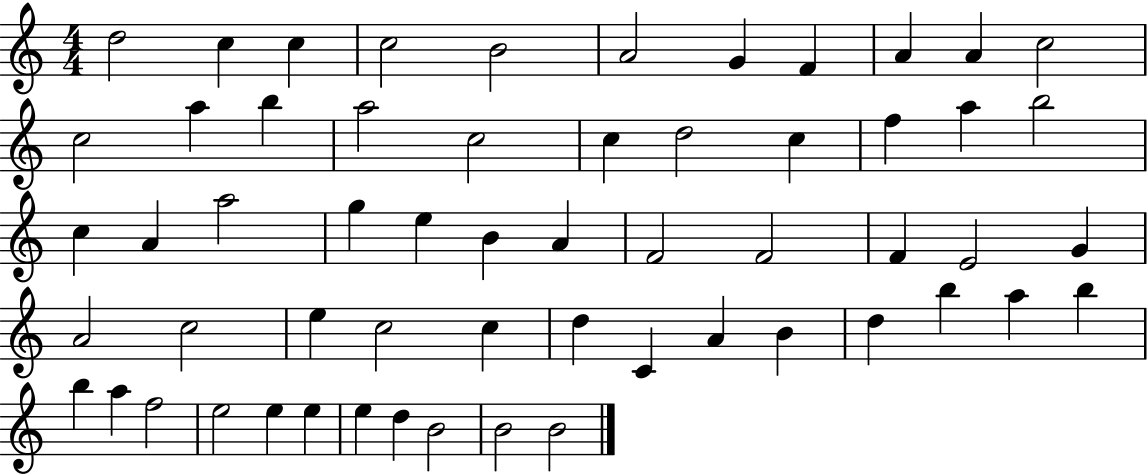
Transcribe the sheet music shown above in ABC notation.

X:1
T:
M:4/4
L:1/8
K:C
d4 c2 c2 | c4 B4 | A4 G2 F2 | A2 A2 c4 |
c4 a2 b2 | a4 c4 | c2 d4 c2 | f2 a2 b4 |
c2 A2 a4 | g2 e2 B2 A2 | F4 F4 | F2 E4 G2 |
A4 c4 | e2 c4 c2 | d2 C2 A2 B2 | d2 b2 a2 b2 |
b2 a2 f4 | e4 e2 e2 | e2 d2 B4 | B4 B4 |]